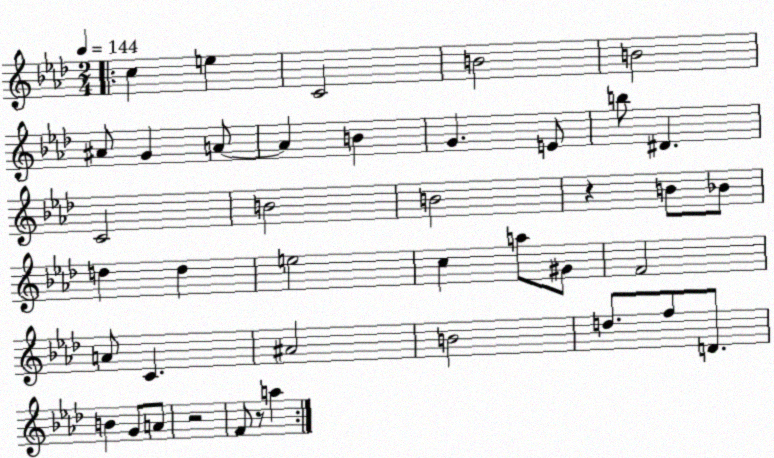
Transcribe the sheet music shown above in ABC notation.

X:1
T:
M:2/4
L:1/8
Q:1/4=144
K:Ab
|: c2 =e2 | C4 | =B4 | =B4 |
^A G2 =A- | =A2 =B2 | G3 =E | =b ^D3 |
C4 | =B4 | =B4 | z2 =B _B |
=d2 =d2 | =e4 | c2 =a ^G | F4 |
=A C3 | ^A4 | =B4 | =d3/2 f =D3/2 |
=B2 G =A | z4 | F z =a2 :|